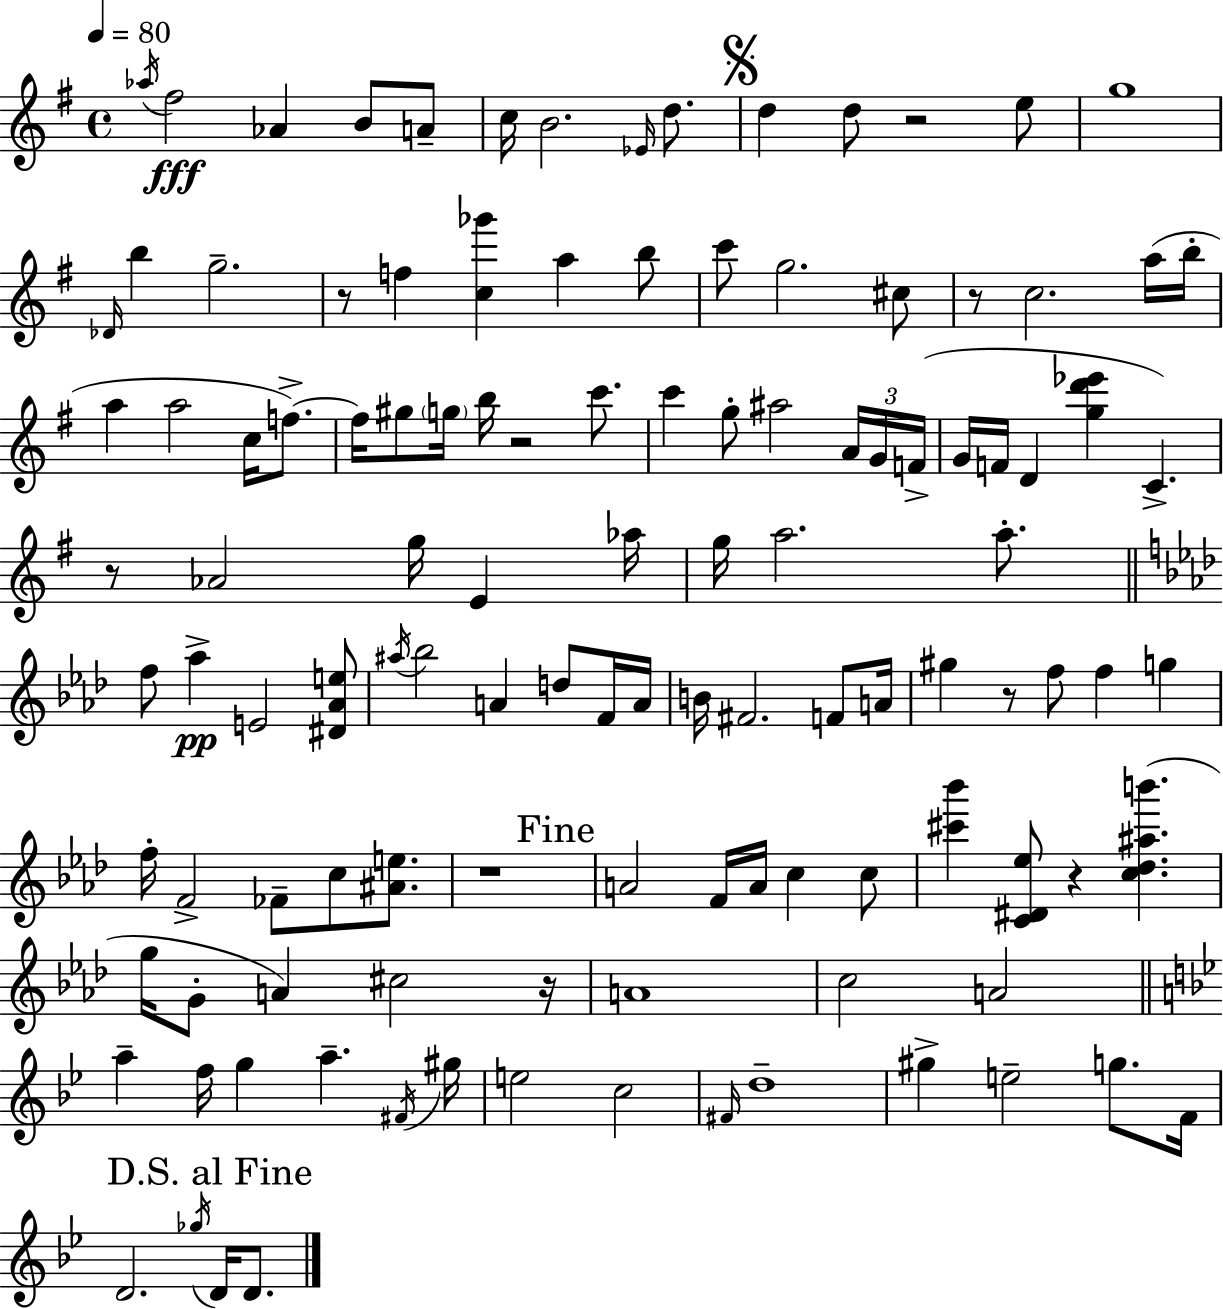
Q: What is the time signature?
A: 4/4